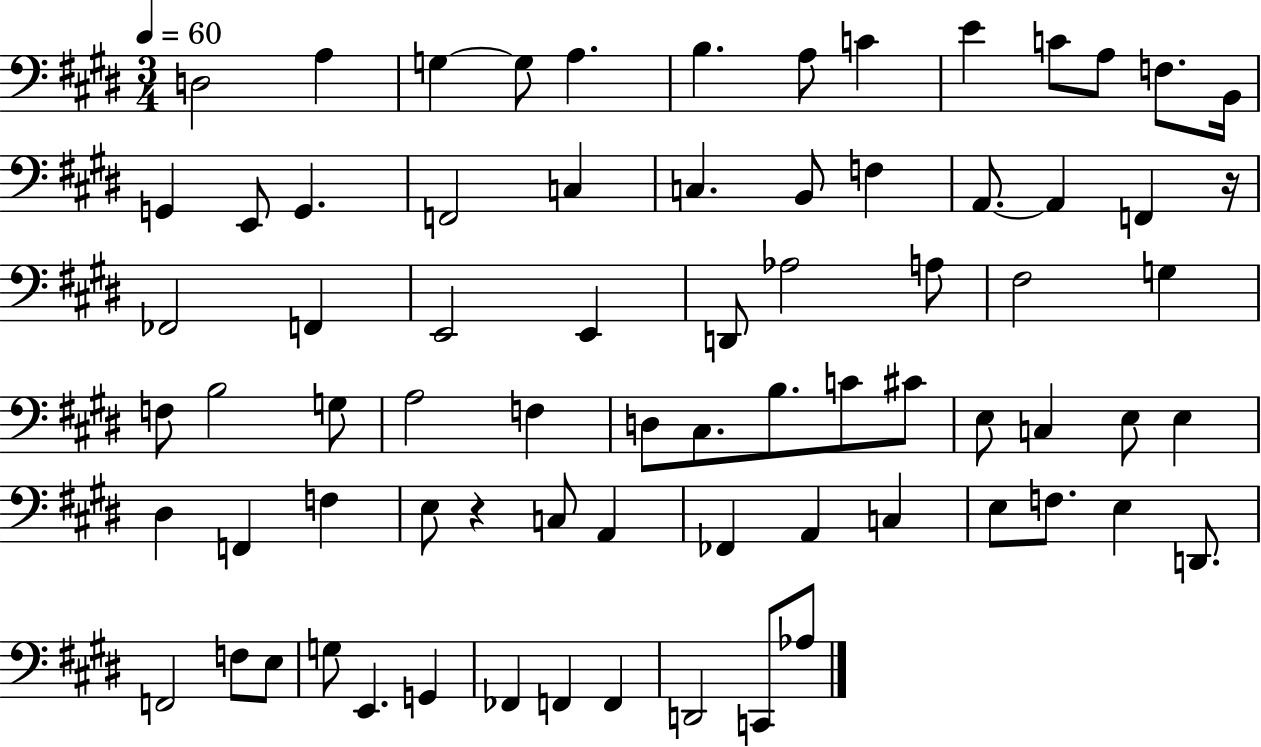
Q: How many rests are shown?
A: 2